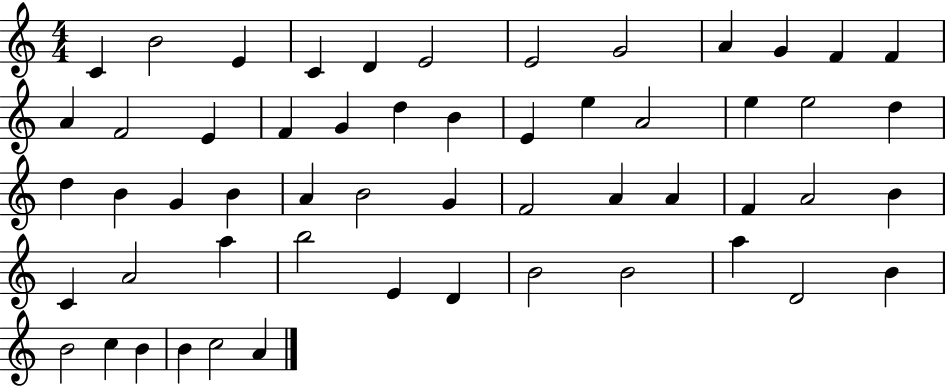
{
  \clef treble
  \numericTimeSignature
  \time 4/4
  \key c \major
  c'4 b'2 e'4 | c'4 d'4 e'2 | e'2 g'2 | a'4 g'4 f'4 f'4 | \break a'4 f'2 e'4 | f'4 g'4 d''4 b'4 | e'4 e''4 a'2 | e''4 e''2 d''4 | \break d''4 b'4 g'4 b'4 | a'4 b'2 g'4 | f'2 a'4 a'4 | f'4 a'2 b'4 | \break c'4 a'2 a''4 | b''2 e'4 d'4 | b'2 b'2 | a''4 d'2 b'4 | \break b'2 c''4 b'4 | b'4 c''2 a'4 | \bar "|."
}